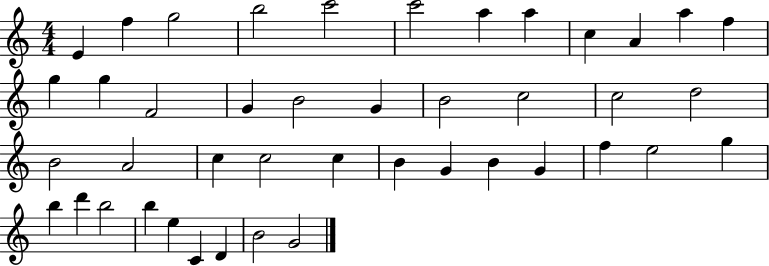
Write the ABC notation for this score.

X:1
T:
M:4/4
L:1/8
K:C
E2 f2 g4 | b4 c'4 | c'4 a2 a2 | c2 A2 a2 f2 |
g2 g2 F4 | G2 B4 G2 | B4 c4 | c4 d4 |
B4 A4 | c2 c4 c2 | B2 G2 B2 G2 | f2 e4 g2 |
b2 d'2 b4 | b2 e2 C2 D2 | B4 G4 |]